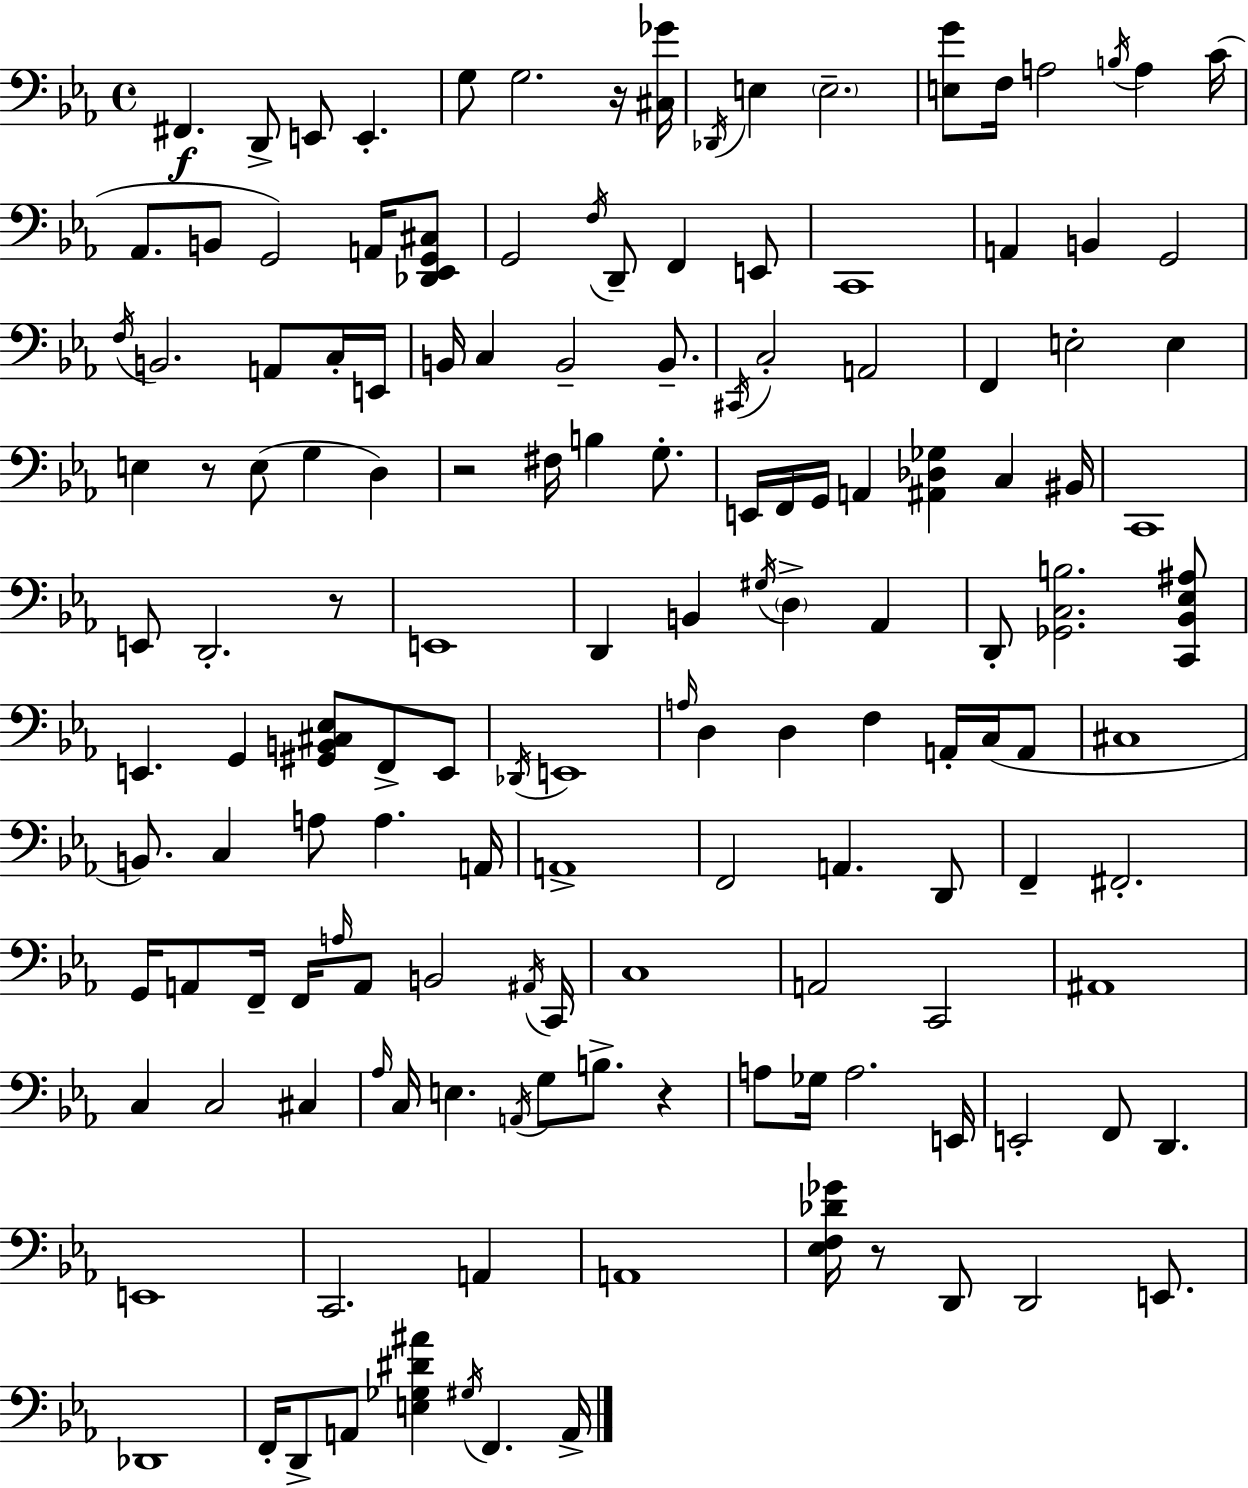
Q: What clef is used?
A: bass